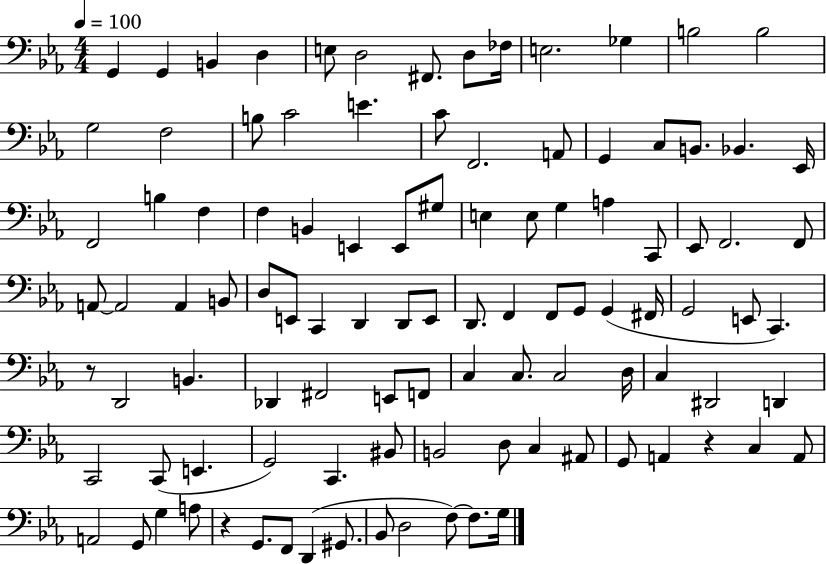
X:1
T:
M:4/4
L:1/8
Q:1/4=100
K:Eb clef=bass
G,,2 G,,2 =B,,2 D,2 | =E, D,4 ^F,,3/2 D, _F,/2 | =E,6 _G,2 | =B,4 =B,4 |
G,4 F,4 | =B, C4 =E3 | C F,,6 =A,, | G,,2 C, =B,,3/2 _B,,3 E,,/2 |
F,,4 =B,2 F,2 | F,2 =B,,2 =E,,2 =E,, ^G, | =E,2 =E, G,2 =A,2 C,, | E,, F,,6 F,, |
=A,,- =A,,4 =A,,2 =B,, | D, =E,, C,,2 D,,2 D,, =E,, | D,,3/2 F,,2 F,, G,, (G,,2 ^F,,/2 | G,,4 =E,, C,,3) |
z D,,4 =B,,3 | _D,,2 ^F,,4 =E,, =F,, | C,2 C,3/2 C,4 D,/2 | C,2 ^D,,4 =D,,2 |
C,,4 (C,, =E,,3 | G,,4) C,,3 ^B,, | =B,,4 D, C,2 ^A,, | G,, =A,,2 z2 C,2 =A,, |
=A,,4 G,, G,2 =A, | z2 G,,3/2 F,, (D,,2 ^G,,3/2 | B,, D,4 F,-) F,3/2 G,/2 |]